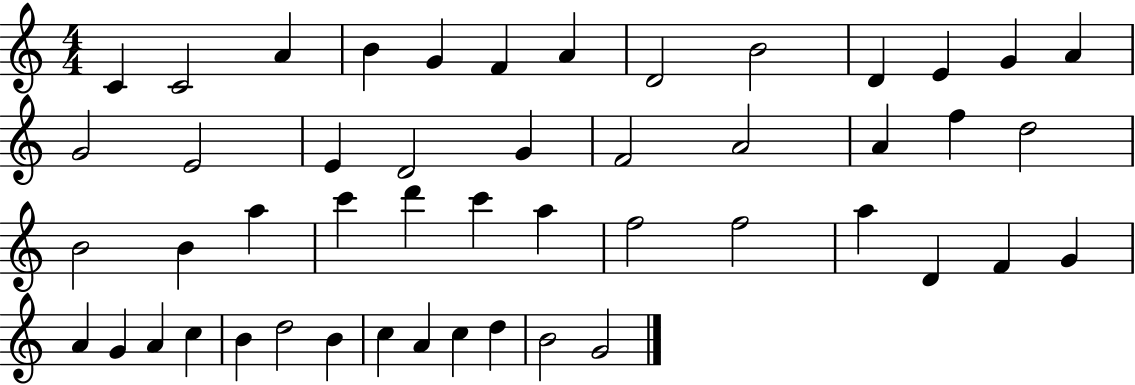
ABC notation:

X:1
T:
M:4/4
L:1/8
K:C
C2 C4 A2 | B2 G2 F2 A2 | D4 B4 | D2 E2 G2 A2 |
G4 E4 | E2 D4 G2 | F4 A4 | A2 f2 d4 |
B4 B2 a2 | c'2 d'2 c'2 a2 | f4 f4 | a2 D2 F2 G2 |
A2 G2 A2 c2 | B2 d4 B2 | c2 A2 c2 d2 | B4 G4 |]